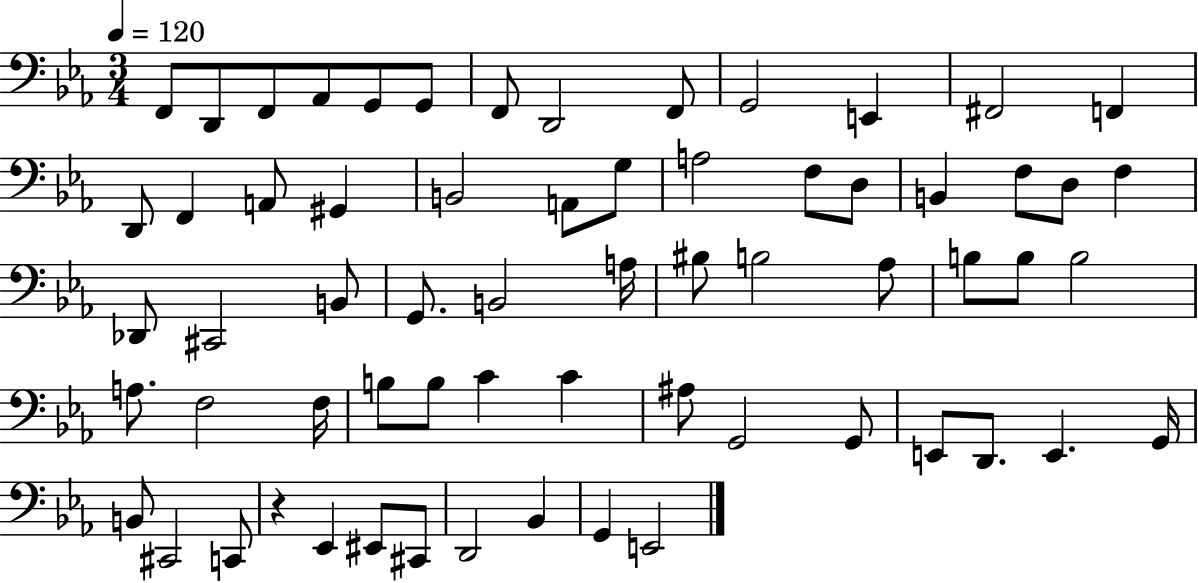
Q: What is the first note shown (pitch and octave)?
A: F2